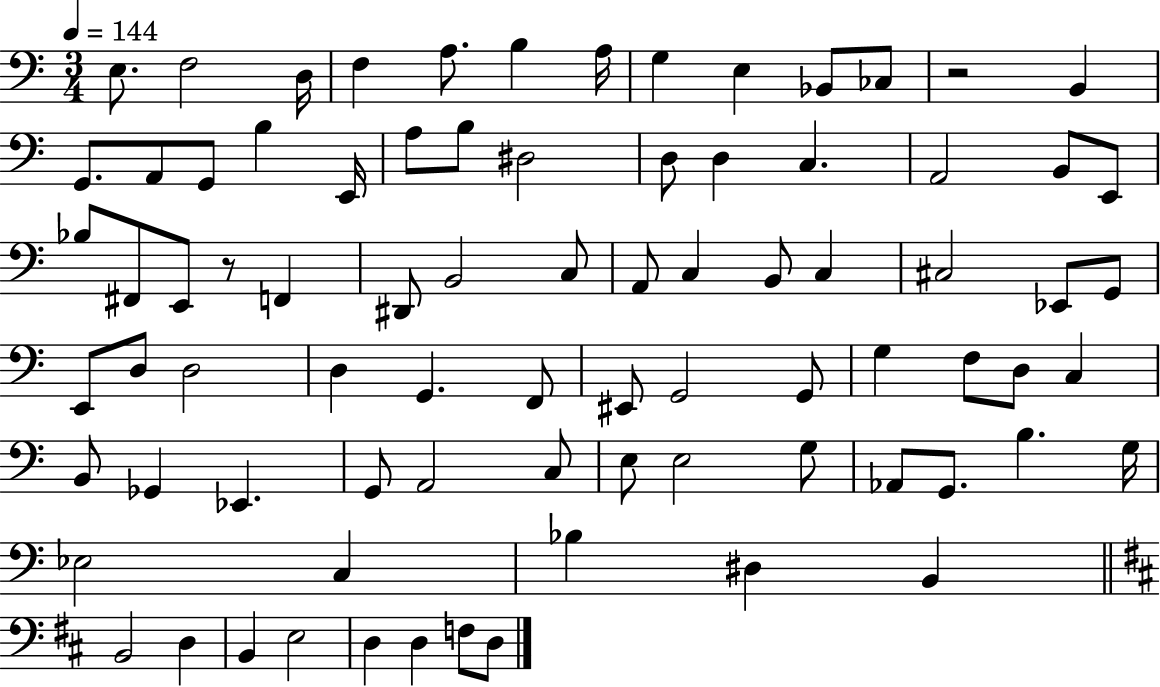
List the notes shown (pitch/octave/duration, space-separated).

E3/e. F3/h D3/s F3/q A3/e. B3/q A3/s G3/q E3/q Bb2/e Cb3/e R/h B2/q G2/e. A2/e G2/e B3/q E2/s A3/e B3/e D#3/h D3/e D3/q C3/q. A2/h B2/e E2/e Bb3/e F#2/e E2/e R/e F2/q D#2/e B2/h C3/e A2/e C3/q B2/e C3/q C#3/h Eb2/e G2/e E2/e D3/e D3/h D3/q G2/q. F2/e E#2/e G2/h G2/e G3/q F3/e D3/e C3/q B2/e Gb2/q Eb2/q. G2/e A2/h C3/e E3/e E3/h G3/e Ab2/e G2/e. B3/q. G3/s Eb3/h C3/q Bb3/q D#3/q B2/q B2/h D3/q B2/q E3/h D3/q D3/q F3/e D3/e